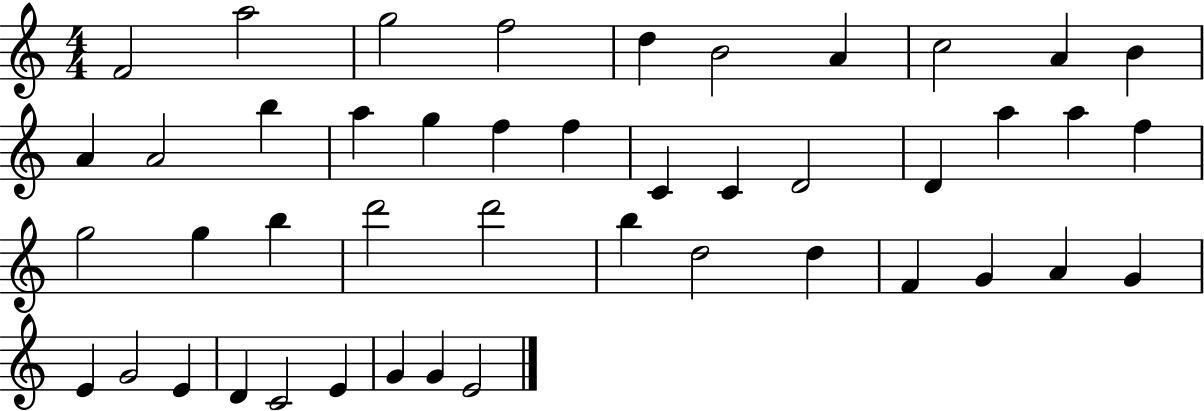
F4/h A5/h G5/h F5/h D5/q B4/h A4/q C5/h A4/q B4/q A4/q A4/h B5/q A5/q G5/q F5/q F5/q C4/q C4/q D4/h D4/q A5/q A5/q F5/q G5/h G5/q B5/q D6/h D6/h B5/q D5/h D5/q F4/q G4/q A4/q G4/q E4/q G4/h E4/q D4/q C4/h E4/q G4/q G4/q E4/h